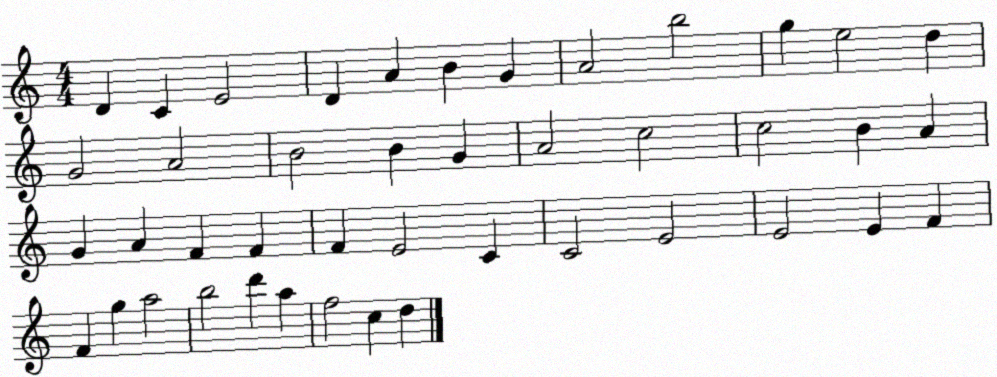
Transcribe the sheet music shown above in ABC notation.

X:1
T:
M:4/4
L:1/8
K:C
D2 C2 E4 | D2 A2 B2 G2 | A4 b4 | g2 e4 d2 |
G4 A4 | B4 B2 G2 | A4 c4 | c4 B2 A2 |
G2 A2 F2 F2 | F2 E4 C2 | C4 E4 | E4 E2 F2 |
F2 g2 a4 | b4 d'2 a2 | f4 c2 d2 |]